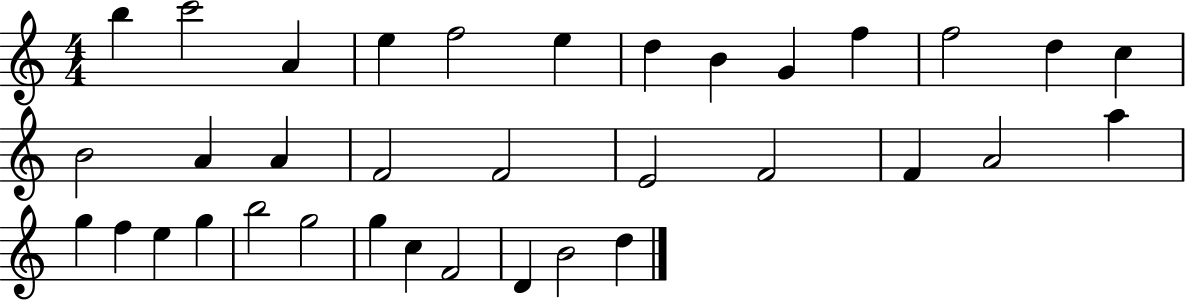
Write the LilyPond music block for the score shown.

{
  \clef treble
  \numericTimeSignature
  \time 4/4
  \key c \major
  b''4 c'''2 a'4 | e''4 f''2 e''4 | d''4 b'4 g'4 f''4 | f''2 d''4 c''4 | \break b'2 a'4 a'4 | f'2 f'2 | e'2 f'2 | f'4 a'2 a''4 | \break g''4 f''4 e''4 g''4 | b''2 g''2 | g''4 c''4 f'2 | d'4 b'2 d''4 | \break \bar "|."
}